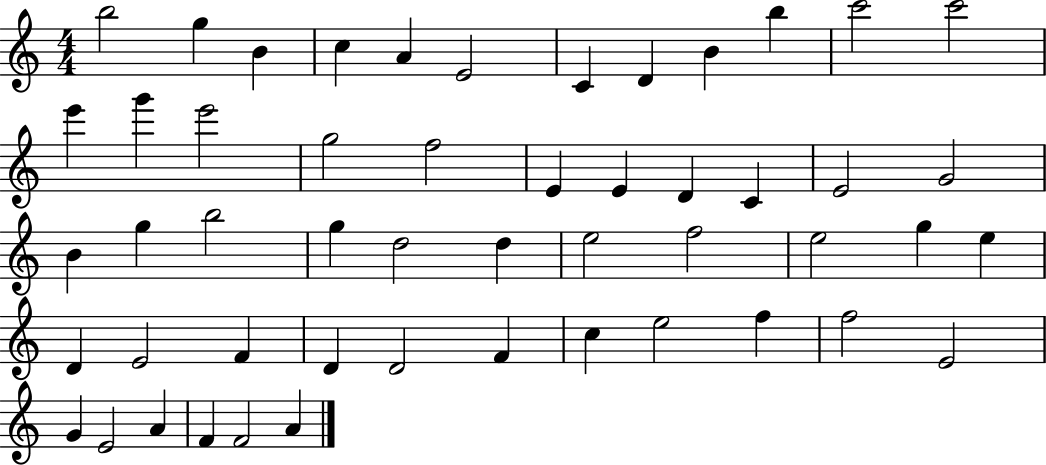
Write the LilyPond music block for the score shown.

{
  \clef treble
  \numericTimeSignature
  \time 4/4
  \key c \major
  b''2 g''4 b'4 | c''4 a'4 e'2 | c'4 d'4 b'4 b''4 | c'''2 c'''2 | \break e'''4 g'''4 e'''2 | g''2 f''2 | e'4 e'4 d'4 c'4 | e'2 g'2 | \break b'4 g''4 b''2 | g''4 d''2 d''4 | e''2 f''2 | e''2 g''4 e''4 | \break d'4 e'2 f'4 | d'4 d'2 f'4 | c''4 e''2 f''4 | f''2 e'2 | \break g'4 e'2 a'4 | f'4 f'2 a'4 | \bar "|."
}